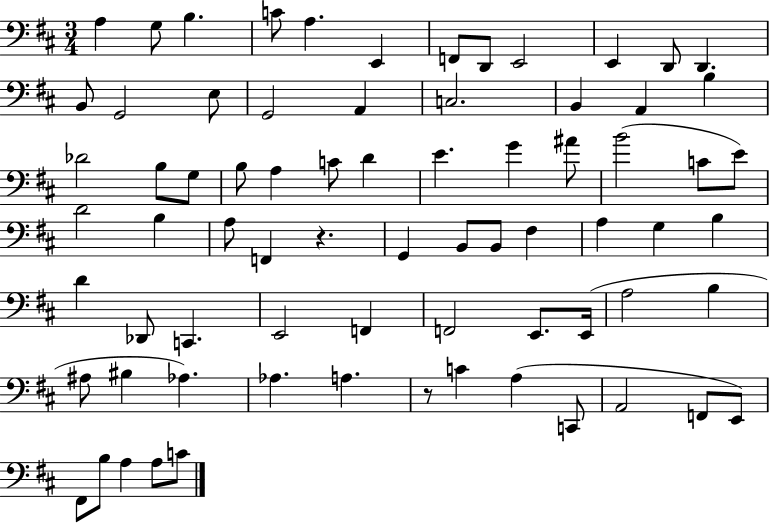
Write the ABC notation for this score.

X:1
T:
M:3/4
L:1/8
K:D clef=bass
A,2 G, B,3 | =C A,3 E,,2 | =F,, D,, E,,4 | E,,2 D,, D,,3 |
B,, G,,4 E, | G,,4 A,,2 | =C,6 | B,,2 A,,2 B,2 |
_D4 B, G, | B, A,2 =C D2 | E3 G2 ^A | (B4 =C E) |
D4 B,2 | A, =F,,2 z3 | G,,2 B,, B,, F,2 | A,2 G,2 B,2 |
D2 _D,, =C,,3 | E,,4 =F,,2 | =F,,4 E,,3/2 (E,,/2 | A,4 B,2 |
^A, ^B,2 _A,3) | _A,3 =A,3 | z =C2 (A,2 =C,, | A,,4 =F,, E,,) |
F,, B, A,2 A, =C |]